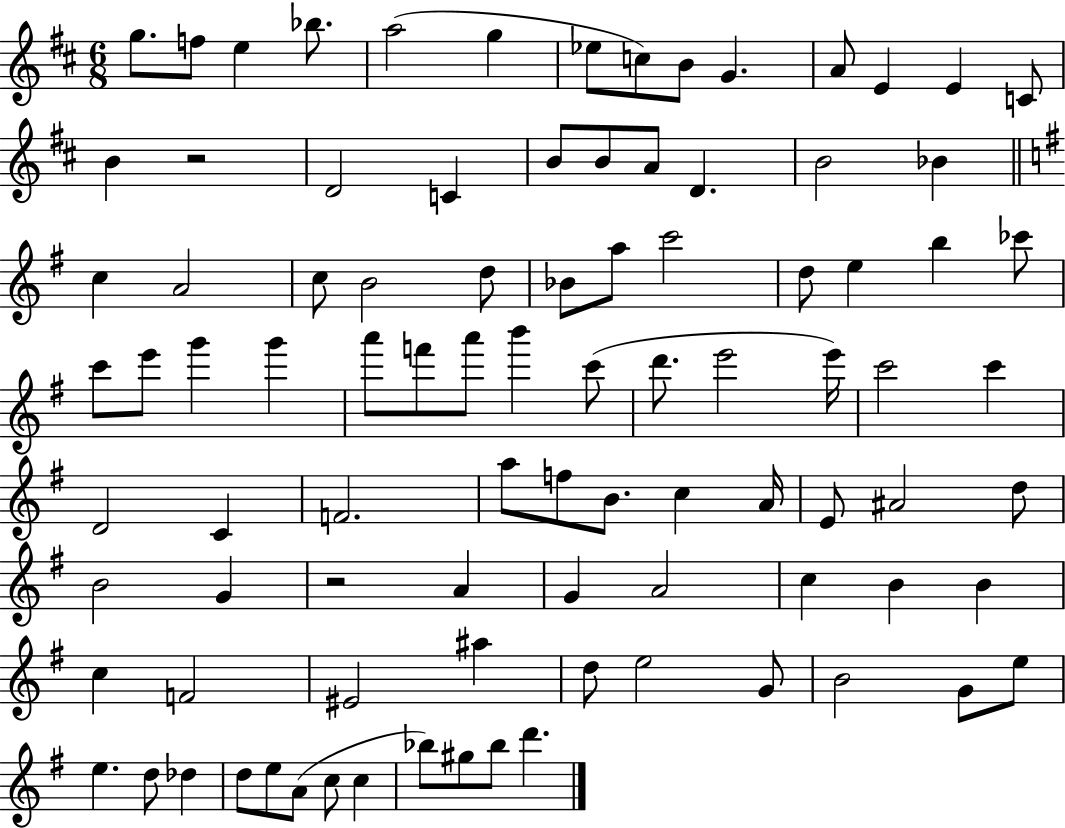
G5/e. F5/e E5/q Bb5/e. A5/h G5/q Eb5/e C5/e B4/e G4/q. A4/e E4/q E4/q C4/e B4/q R/h D4/h C4/q B4/e B4/e A4/e D4/q. B4/h Bb4/q C5/q A4/h C5/e B4/h D5/e Bb4/e A5/e C6/h D5/e E5/q B5/q Cb6/e C6/e E6/e G6/q G6/q A6/e F6/e A6/e B6/q C6/e D6/e. E6/h E6/s C6/h C6/q D4/h C4/q F4/h. A5/e F5/e B4/e. C5/q A4/s E4/e A#4/h D5/e B4/h G4/q R/h A4/q G4/q A4/h C5/q B4/q B4/q C5/q F4/h E#4/h A#5/q D5/e E5/h G4/e B4/h G4/e E5/e E5/q. D5/e Db5/q D5/e E5/e A4/e C5/e C5/q Bb5/e G#5/e Bb5/e D6/q.